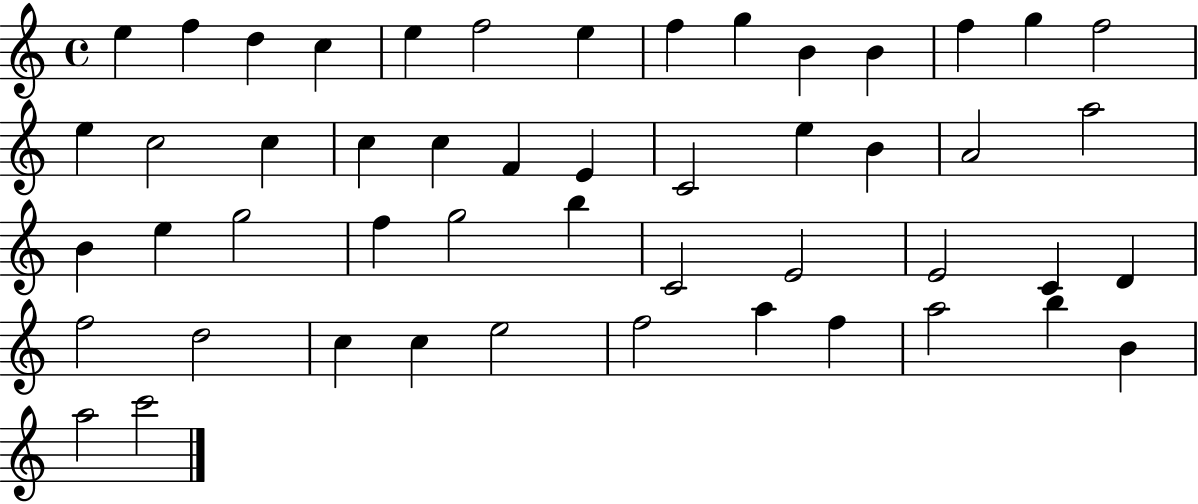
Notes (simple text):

E5/q F5/q D5/q C5/q E5/q F5/h E5/q F5/q G5/q B4/q B4/q F5/q G5/q F5/h E5/q C5/h C5/q C5/q C5/q F4/q E4/q C4/h E5/q B4/q A4/h A5/h B4/q E5/q G5/h F5/q G5/h B5/q C4/h E4/h E4/h C4/q D4/q F5/h D5/h C5/q C5/q E5/h F5/h A5/q F5/q A5/h B5/q B4/q A5/h C6/h